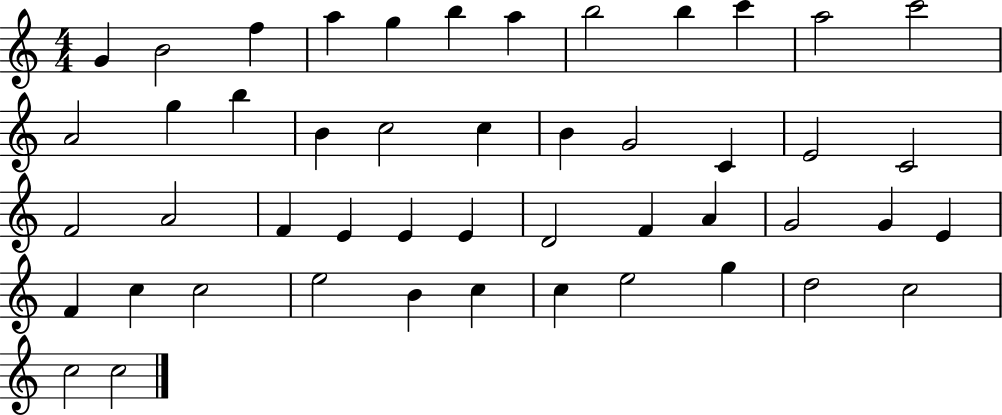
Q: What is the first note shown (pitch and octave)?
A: G4